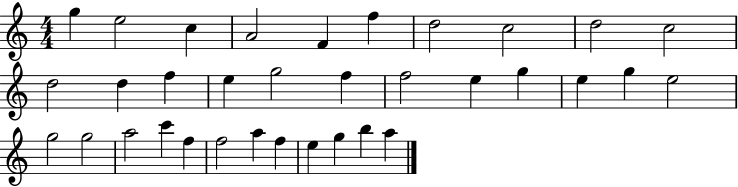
X:1
T:
M:4/4
L:1/8
K:C
g2 e4 c2 | A4 F2 f2 | d4 c4 | d4 c4 |
d4 d2 f2 | e2 g4 f2 | f4 e2 g2 | e2 g2 e4 |
g4 g4 | a4 c'2 f2 | f4 a2 f2 | e2 g2 b2 a2 |]